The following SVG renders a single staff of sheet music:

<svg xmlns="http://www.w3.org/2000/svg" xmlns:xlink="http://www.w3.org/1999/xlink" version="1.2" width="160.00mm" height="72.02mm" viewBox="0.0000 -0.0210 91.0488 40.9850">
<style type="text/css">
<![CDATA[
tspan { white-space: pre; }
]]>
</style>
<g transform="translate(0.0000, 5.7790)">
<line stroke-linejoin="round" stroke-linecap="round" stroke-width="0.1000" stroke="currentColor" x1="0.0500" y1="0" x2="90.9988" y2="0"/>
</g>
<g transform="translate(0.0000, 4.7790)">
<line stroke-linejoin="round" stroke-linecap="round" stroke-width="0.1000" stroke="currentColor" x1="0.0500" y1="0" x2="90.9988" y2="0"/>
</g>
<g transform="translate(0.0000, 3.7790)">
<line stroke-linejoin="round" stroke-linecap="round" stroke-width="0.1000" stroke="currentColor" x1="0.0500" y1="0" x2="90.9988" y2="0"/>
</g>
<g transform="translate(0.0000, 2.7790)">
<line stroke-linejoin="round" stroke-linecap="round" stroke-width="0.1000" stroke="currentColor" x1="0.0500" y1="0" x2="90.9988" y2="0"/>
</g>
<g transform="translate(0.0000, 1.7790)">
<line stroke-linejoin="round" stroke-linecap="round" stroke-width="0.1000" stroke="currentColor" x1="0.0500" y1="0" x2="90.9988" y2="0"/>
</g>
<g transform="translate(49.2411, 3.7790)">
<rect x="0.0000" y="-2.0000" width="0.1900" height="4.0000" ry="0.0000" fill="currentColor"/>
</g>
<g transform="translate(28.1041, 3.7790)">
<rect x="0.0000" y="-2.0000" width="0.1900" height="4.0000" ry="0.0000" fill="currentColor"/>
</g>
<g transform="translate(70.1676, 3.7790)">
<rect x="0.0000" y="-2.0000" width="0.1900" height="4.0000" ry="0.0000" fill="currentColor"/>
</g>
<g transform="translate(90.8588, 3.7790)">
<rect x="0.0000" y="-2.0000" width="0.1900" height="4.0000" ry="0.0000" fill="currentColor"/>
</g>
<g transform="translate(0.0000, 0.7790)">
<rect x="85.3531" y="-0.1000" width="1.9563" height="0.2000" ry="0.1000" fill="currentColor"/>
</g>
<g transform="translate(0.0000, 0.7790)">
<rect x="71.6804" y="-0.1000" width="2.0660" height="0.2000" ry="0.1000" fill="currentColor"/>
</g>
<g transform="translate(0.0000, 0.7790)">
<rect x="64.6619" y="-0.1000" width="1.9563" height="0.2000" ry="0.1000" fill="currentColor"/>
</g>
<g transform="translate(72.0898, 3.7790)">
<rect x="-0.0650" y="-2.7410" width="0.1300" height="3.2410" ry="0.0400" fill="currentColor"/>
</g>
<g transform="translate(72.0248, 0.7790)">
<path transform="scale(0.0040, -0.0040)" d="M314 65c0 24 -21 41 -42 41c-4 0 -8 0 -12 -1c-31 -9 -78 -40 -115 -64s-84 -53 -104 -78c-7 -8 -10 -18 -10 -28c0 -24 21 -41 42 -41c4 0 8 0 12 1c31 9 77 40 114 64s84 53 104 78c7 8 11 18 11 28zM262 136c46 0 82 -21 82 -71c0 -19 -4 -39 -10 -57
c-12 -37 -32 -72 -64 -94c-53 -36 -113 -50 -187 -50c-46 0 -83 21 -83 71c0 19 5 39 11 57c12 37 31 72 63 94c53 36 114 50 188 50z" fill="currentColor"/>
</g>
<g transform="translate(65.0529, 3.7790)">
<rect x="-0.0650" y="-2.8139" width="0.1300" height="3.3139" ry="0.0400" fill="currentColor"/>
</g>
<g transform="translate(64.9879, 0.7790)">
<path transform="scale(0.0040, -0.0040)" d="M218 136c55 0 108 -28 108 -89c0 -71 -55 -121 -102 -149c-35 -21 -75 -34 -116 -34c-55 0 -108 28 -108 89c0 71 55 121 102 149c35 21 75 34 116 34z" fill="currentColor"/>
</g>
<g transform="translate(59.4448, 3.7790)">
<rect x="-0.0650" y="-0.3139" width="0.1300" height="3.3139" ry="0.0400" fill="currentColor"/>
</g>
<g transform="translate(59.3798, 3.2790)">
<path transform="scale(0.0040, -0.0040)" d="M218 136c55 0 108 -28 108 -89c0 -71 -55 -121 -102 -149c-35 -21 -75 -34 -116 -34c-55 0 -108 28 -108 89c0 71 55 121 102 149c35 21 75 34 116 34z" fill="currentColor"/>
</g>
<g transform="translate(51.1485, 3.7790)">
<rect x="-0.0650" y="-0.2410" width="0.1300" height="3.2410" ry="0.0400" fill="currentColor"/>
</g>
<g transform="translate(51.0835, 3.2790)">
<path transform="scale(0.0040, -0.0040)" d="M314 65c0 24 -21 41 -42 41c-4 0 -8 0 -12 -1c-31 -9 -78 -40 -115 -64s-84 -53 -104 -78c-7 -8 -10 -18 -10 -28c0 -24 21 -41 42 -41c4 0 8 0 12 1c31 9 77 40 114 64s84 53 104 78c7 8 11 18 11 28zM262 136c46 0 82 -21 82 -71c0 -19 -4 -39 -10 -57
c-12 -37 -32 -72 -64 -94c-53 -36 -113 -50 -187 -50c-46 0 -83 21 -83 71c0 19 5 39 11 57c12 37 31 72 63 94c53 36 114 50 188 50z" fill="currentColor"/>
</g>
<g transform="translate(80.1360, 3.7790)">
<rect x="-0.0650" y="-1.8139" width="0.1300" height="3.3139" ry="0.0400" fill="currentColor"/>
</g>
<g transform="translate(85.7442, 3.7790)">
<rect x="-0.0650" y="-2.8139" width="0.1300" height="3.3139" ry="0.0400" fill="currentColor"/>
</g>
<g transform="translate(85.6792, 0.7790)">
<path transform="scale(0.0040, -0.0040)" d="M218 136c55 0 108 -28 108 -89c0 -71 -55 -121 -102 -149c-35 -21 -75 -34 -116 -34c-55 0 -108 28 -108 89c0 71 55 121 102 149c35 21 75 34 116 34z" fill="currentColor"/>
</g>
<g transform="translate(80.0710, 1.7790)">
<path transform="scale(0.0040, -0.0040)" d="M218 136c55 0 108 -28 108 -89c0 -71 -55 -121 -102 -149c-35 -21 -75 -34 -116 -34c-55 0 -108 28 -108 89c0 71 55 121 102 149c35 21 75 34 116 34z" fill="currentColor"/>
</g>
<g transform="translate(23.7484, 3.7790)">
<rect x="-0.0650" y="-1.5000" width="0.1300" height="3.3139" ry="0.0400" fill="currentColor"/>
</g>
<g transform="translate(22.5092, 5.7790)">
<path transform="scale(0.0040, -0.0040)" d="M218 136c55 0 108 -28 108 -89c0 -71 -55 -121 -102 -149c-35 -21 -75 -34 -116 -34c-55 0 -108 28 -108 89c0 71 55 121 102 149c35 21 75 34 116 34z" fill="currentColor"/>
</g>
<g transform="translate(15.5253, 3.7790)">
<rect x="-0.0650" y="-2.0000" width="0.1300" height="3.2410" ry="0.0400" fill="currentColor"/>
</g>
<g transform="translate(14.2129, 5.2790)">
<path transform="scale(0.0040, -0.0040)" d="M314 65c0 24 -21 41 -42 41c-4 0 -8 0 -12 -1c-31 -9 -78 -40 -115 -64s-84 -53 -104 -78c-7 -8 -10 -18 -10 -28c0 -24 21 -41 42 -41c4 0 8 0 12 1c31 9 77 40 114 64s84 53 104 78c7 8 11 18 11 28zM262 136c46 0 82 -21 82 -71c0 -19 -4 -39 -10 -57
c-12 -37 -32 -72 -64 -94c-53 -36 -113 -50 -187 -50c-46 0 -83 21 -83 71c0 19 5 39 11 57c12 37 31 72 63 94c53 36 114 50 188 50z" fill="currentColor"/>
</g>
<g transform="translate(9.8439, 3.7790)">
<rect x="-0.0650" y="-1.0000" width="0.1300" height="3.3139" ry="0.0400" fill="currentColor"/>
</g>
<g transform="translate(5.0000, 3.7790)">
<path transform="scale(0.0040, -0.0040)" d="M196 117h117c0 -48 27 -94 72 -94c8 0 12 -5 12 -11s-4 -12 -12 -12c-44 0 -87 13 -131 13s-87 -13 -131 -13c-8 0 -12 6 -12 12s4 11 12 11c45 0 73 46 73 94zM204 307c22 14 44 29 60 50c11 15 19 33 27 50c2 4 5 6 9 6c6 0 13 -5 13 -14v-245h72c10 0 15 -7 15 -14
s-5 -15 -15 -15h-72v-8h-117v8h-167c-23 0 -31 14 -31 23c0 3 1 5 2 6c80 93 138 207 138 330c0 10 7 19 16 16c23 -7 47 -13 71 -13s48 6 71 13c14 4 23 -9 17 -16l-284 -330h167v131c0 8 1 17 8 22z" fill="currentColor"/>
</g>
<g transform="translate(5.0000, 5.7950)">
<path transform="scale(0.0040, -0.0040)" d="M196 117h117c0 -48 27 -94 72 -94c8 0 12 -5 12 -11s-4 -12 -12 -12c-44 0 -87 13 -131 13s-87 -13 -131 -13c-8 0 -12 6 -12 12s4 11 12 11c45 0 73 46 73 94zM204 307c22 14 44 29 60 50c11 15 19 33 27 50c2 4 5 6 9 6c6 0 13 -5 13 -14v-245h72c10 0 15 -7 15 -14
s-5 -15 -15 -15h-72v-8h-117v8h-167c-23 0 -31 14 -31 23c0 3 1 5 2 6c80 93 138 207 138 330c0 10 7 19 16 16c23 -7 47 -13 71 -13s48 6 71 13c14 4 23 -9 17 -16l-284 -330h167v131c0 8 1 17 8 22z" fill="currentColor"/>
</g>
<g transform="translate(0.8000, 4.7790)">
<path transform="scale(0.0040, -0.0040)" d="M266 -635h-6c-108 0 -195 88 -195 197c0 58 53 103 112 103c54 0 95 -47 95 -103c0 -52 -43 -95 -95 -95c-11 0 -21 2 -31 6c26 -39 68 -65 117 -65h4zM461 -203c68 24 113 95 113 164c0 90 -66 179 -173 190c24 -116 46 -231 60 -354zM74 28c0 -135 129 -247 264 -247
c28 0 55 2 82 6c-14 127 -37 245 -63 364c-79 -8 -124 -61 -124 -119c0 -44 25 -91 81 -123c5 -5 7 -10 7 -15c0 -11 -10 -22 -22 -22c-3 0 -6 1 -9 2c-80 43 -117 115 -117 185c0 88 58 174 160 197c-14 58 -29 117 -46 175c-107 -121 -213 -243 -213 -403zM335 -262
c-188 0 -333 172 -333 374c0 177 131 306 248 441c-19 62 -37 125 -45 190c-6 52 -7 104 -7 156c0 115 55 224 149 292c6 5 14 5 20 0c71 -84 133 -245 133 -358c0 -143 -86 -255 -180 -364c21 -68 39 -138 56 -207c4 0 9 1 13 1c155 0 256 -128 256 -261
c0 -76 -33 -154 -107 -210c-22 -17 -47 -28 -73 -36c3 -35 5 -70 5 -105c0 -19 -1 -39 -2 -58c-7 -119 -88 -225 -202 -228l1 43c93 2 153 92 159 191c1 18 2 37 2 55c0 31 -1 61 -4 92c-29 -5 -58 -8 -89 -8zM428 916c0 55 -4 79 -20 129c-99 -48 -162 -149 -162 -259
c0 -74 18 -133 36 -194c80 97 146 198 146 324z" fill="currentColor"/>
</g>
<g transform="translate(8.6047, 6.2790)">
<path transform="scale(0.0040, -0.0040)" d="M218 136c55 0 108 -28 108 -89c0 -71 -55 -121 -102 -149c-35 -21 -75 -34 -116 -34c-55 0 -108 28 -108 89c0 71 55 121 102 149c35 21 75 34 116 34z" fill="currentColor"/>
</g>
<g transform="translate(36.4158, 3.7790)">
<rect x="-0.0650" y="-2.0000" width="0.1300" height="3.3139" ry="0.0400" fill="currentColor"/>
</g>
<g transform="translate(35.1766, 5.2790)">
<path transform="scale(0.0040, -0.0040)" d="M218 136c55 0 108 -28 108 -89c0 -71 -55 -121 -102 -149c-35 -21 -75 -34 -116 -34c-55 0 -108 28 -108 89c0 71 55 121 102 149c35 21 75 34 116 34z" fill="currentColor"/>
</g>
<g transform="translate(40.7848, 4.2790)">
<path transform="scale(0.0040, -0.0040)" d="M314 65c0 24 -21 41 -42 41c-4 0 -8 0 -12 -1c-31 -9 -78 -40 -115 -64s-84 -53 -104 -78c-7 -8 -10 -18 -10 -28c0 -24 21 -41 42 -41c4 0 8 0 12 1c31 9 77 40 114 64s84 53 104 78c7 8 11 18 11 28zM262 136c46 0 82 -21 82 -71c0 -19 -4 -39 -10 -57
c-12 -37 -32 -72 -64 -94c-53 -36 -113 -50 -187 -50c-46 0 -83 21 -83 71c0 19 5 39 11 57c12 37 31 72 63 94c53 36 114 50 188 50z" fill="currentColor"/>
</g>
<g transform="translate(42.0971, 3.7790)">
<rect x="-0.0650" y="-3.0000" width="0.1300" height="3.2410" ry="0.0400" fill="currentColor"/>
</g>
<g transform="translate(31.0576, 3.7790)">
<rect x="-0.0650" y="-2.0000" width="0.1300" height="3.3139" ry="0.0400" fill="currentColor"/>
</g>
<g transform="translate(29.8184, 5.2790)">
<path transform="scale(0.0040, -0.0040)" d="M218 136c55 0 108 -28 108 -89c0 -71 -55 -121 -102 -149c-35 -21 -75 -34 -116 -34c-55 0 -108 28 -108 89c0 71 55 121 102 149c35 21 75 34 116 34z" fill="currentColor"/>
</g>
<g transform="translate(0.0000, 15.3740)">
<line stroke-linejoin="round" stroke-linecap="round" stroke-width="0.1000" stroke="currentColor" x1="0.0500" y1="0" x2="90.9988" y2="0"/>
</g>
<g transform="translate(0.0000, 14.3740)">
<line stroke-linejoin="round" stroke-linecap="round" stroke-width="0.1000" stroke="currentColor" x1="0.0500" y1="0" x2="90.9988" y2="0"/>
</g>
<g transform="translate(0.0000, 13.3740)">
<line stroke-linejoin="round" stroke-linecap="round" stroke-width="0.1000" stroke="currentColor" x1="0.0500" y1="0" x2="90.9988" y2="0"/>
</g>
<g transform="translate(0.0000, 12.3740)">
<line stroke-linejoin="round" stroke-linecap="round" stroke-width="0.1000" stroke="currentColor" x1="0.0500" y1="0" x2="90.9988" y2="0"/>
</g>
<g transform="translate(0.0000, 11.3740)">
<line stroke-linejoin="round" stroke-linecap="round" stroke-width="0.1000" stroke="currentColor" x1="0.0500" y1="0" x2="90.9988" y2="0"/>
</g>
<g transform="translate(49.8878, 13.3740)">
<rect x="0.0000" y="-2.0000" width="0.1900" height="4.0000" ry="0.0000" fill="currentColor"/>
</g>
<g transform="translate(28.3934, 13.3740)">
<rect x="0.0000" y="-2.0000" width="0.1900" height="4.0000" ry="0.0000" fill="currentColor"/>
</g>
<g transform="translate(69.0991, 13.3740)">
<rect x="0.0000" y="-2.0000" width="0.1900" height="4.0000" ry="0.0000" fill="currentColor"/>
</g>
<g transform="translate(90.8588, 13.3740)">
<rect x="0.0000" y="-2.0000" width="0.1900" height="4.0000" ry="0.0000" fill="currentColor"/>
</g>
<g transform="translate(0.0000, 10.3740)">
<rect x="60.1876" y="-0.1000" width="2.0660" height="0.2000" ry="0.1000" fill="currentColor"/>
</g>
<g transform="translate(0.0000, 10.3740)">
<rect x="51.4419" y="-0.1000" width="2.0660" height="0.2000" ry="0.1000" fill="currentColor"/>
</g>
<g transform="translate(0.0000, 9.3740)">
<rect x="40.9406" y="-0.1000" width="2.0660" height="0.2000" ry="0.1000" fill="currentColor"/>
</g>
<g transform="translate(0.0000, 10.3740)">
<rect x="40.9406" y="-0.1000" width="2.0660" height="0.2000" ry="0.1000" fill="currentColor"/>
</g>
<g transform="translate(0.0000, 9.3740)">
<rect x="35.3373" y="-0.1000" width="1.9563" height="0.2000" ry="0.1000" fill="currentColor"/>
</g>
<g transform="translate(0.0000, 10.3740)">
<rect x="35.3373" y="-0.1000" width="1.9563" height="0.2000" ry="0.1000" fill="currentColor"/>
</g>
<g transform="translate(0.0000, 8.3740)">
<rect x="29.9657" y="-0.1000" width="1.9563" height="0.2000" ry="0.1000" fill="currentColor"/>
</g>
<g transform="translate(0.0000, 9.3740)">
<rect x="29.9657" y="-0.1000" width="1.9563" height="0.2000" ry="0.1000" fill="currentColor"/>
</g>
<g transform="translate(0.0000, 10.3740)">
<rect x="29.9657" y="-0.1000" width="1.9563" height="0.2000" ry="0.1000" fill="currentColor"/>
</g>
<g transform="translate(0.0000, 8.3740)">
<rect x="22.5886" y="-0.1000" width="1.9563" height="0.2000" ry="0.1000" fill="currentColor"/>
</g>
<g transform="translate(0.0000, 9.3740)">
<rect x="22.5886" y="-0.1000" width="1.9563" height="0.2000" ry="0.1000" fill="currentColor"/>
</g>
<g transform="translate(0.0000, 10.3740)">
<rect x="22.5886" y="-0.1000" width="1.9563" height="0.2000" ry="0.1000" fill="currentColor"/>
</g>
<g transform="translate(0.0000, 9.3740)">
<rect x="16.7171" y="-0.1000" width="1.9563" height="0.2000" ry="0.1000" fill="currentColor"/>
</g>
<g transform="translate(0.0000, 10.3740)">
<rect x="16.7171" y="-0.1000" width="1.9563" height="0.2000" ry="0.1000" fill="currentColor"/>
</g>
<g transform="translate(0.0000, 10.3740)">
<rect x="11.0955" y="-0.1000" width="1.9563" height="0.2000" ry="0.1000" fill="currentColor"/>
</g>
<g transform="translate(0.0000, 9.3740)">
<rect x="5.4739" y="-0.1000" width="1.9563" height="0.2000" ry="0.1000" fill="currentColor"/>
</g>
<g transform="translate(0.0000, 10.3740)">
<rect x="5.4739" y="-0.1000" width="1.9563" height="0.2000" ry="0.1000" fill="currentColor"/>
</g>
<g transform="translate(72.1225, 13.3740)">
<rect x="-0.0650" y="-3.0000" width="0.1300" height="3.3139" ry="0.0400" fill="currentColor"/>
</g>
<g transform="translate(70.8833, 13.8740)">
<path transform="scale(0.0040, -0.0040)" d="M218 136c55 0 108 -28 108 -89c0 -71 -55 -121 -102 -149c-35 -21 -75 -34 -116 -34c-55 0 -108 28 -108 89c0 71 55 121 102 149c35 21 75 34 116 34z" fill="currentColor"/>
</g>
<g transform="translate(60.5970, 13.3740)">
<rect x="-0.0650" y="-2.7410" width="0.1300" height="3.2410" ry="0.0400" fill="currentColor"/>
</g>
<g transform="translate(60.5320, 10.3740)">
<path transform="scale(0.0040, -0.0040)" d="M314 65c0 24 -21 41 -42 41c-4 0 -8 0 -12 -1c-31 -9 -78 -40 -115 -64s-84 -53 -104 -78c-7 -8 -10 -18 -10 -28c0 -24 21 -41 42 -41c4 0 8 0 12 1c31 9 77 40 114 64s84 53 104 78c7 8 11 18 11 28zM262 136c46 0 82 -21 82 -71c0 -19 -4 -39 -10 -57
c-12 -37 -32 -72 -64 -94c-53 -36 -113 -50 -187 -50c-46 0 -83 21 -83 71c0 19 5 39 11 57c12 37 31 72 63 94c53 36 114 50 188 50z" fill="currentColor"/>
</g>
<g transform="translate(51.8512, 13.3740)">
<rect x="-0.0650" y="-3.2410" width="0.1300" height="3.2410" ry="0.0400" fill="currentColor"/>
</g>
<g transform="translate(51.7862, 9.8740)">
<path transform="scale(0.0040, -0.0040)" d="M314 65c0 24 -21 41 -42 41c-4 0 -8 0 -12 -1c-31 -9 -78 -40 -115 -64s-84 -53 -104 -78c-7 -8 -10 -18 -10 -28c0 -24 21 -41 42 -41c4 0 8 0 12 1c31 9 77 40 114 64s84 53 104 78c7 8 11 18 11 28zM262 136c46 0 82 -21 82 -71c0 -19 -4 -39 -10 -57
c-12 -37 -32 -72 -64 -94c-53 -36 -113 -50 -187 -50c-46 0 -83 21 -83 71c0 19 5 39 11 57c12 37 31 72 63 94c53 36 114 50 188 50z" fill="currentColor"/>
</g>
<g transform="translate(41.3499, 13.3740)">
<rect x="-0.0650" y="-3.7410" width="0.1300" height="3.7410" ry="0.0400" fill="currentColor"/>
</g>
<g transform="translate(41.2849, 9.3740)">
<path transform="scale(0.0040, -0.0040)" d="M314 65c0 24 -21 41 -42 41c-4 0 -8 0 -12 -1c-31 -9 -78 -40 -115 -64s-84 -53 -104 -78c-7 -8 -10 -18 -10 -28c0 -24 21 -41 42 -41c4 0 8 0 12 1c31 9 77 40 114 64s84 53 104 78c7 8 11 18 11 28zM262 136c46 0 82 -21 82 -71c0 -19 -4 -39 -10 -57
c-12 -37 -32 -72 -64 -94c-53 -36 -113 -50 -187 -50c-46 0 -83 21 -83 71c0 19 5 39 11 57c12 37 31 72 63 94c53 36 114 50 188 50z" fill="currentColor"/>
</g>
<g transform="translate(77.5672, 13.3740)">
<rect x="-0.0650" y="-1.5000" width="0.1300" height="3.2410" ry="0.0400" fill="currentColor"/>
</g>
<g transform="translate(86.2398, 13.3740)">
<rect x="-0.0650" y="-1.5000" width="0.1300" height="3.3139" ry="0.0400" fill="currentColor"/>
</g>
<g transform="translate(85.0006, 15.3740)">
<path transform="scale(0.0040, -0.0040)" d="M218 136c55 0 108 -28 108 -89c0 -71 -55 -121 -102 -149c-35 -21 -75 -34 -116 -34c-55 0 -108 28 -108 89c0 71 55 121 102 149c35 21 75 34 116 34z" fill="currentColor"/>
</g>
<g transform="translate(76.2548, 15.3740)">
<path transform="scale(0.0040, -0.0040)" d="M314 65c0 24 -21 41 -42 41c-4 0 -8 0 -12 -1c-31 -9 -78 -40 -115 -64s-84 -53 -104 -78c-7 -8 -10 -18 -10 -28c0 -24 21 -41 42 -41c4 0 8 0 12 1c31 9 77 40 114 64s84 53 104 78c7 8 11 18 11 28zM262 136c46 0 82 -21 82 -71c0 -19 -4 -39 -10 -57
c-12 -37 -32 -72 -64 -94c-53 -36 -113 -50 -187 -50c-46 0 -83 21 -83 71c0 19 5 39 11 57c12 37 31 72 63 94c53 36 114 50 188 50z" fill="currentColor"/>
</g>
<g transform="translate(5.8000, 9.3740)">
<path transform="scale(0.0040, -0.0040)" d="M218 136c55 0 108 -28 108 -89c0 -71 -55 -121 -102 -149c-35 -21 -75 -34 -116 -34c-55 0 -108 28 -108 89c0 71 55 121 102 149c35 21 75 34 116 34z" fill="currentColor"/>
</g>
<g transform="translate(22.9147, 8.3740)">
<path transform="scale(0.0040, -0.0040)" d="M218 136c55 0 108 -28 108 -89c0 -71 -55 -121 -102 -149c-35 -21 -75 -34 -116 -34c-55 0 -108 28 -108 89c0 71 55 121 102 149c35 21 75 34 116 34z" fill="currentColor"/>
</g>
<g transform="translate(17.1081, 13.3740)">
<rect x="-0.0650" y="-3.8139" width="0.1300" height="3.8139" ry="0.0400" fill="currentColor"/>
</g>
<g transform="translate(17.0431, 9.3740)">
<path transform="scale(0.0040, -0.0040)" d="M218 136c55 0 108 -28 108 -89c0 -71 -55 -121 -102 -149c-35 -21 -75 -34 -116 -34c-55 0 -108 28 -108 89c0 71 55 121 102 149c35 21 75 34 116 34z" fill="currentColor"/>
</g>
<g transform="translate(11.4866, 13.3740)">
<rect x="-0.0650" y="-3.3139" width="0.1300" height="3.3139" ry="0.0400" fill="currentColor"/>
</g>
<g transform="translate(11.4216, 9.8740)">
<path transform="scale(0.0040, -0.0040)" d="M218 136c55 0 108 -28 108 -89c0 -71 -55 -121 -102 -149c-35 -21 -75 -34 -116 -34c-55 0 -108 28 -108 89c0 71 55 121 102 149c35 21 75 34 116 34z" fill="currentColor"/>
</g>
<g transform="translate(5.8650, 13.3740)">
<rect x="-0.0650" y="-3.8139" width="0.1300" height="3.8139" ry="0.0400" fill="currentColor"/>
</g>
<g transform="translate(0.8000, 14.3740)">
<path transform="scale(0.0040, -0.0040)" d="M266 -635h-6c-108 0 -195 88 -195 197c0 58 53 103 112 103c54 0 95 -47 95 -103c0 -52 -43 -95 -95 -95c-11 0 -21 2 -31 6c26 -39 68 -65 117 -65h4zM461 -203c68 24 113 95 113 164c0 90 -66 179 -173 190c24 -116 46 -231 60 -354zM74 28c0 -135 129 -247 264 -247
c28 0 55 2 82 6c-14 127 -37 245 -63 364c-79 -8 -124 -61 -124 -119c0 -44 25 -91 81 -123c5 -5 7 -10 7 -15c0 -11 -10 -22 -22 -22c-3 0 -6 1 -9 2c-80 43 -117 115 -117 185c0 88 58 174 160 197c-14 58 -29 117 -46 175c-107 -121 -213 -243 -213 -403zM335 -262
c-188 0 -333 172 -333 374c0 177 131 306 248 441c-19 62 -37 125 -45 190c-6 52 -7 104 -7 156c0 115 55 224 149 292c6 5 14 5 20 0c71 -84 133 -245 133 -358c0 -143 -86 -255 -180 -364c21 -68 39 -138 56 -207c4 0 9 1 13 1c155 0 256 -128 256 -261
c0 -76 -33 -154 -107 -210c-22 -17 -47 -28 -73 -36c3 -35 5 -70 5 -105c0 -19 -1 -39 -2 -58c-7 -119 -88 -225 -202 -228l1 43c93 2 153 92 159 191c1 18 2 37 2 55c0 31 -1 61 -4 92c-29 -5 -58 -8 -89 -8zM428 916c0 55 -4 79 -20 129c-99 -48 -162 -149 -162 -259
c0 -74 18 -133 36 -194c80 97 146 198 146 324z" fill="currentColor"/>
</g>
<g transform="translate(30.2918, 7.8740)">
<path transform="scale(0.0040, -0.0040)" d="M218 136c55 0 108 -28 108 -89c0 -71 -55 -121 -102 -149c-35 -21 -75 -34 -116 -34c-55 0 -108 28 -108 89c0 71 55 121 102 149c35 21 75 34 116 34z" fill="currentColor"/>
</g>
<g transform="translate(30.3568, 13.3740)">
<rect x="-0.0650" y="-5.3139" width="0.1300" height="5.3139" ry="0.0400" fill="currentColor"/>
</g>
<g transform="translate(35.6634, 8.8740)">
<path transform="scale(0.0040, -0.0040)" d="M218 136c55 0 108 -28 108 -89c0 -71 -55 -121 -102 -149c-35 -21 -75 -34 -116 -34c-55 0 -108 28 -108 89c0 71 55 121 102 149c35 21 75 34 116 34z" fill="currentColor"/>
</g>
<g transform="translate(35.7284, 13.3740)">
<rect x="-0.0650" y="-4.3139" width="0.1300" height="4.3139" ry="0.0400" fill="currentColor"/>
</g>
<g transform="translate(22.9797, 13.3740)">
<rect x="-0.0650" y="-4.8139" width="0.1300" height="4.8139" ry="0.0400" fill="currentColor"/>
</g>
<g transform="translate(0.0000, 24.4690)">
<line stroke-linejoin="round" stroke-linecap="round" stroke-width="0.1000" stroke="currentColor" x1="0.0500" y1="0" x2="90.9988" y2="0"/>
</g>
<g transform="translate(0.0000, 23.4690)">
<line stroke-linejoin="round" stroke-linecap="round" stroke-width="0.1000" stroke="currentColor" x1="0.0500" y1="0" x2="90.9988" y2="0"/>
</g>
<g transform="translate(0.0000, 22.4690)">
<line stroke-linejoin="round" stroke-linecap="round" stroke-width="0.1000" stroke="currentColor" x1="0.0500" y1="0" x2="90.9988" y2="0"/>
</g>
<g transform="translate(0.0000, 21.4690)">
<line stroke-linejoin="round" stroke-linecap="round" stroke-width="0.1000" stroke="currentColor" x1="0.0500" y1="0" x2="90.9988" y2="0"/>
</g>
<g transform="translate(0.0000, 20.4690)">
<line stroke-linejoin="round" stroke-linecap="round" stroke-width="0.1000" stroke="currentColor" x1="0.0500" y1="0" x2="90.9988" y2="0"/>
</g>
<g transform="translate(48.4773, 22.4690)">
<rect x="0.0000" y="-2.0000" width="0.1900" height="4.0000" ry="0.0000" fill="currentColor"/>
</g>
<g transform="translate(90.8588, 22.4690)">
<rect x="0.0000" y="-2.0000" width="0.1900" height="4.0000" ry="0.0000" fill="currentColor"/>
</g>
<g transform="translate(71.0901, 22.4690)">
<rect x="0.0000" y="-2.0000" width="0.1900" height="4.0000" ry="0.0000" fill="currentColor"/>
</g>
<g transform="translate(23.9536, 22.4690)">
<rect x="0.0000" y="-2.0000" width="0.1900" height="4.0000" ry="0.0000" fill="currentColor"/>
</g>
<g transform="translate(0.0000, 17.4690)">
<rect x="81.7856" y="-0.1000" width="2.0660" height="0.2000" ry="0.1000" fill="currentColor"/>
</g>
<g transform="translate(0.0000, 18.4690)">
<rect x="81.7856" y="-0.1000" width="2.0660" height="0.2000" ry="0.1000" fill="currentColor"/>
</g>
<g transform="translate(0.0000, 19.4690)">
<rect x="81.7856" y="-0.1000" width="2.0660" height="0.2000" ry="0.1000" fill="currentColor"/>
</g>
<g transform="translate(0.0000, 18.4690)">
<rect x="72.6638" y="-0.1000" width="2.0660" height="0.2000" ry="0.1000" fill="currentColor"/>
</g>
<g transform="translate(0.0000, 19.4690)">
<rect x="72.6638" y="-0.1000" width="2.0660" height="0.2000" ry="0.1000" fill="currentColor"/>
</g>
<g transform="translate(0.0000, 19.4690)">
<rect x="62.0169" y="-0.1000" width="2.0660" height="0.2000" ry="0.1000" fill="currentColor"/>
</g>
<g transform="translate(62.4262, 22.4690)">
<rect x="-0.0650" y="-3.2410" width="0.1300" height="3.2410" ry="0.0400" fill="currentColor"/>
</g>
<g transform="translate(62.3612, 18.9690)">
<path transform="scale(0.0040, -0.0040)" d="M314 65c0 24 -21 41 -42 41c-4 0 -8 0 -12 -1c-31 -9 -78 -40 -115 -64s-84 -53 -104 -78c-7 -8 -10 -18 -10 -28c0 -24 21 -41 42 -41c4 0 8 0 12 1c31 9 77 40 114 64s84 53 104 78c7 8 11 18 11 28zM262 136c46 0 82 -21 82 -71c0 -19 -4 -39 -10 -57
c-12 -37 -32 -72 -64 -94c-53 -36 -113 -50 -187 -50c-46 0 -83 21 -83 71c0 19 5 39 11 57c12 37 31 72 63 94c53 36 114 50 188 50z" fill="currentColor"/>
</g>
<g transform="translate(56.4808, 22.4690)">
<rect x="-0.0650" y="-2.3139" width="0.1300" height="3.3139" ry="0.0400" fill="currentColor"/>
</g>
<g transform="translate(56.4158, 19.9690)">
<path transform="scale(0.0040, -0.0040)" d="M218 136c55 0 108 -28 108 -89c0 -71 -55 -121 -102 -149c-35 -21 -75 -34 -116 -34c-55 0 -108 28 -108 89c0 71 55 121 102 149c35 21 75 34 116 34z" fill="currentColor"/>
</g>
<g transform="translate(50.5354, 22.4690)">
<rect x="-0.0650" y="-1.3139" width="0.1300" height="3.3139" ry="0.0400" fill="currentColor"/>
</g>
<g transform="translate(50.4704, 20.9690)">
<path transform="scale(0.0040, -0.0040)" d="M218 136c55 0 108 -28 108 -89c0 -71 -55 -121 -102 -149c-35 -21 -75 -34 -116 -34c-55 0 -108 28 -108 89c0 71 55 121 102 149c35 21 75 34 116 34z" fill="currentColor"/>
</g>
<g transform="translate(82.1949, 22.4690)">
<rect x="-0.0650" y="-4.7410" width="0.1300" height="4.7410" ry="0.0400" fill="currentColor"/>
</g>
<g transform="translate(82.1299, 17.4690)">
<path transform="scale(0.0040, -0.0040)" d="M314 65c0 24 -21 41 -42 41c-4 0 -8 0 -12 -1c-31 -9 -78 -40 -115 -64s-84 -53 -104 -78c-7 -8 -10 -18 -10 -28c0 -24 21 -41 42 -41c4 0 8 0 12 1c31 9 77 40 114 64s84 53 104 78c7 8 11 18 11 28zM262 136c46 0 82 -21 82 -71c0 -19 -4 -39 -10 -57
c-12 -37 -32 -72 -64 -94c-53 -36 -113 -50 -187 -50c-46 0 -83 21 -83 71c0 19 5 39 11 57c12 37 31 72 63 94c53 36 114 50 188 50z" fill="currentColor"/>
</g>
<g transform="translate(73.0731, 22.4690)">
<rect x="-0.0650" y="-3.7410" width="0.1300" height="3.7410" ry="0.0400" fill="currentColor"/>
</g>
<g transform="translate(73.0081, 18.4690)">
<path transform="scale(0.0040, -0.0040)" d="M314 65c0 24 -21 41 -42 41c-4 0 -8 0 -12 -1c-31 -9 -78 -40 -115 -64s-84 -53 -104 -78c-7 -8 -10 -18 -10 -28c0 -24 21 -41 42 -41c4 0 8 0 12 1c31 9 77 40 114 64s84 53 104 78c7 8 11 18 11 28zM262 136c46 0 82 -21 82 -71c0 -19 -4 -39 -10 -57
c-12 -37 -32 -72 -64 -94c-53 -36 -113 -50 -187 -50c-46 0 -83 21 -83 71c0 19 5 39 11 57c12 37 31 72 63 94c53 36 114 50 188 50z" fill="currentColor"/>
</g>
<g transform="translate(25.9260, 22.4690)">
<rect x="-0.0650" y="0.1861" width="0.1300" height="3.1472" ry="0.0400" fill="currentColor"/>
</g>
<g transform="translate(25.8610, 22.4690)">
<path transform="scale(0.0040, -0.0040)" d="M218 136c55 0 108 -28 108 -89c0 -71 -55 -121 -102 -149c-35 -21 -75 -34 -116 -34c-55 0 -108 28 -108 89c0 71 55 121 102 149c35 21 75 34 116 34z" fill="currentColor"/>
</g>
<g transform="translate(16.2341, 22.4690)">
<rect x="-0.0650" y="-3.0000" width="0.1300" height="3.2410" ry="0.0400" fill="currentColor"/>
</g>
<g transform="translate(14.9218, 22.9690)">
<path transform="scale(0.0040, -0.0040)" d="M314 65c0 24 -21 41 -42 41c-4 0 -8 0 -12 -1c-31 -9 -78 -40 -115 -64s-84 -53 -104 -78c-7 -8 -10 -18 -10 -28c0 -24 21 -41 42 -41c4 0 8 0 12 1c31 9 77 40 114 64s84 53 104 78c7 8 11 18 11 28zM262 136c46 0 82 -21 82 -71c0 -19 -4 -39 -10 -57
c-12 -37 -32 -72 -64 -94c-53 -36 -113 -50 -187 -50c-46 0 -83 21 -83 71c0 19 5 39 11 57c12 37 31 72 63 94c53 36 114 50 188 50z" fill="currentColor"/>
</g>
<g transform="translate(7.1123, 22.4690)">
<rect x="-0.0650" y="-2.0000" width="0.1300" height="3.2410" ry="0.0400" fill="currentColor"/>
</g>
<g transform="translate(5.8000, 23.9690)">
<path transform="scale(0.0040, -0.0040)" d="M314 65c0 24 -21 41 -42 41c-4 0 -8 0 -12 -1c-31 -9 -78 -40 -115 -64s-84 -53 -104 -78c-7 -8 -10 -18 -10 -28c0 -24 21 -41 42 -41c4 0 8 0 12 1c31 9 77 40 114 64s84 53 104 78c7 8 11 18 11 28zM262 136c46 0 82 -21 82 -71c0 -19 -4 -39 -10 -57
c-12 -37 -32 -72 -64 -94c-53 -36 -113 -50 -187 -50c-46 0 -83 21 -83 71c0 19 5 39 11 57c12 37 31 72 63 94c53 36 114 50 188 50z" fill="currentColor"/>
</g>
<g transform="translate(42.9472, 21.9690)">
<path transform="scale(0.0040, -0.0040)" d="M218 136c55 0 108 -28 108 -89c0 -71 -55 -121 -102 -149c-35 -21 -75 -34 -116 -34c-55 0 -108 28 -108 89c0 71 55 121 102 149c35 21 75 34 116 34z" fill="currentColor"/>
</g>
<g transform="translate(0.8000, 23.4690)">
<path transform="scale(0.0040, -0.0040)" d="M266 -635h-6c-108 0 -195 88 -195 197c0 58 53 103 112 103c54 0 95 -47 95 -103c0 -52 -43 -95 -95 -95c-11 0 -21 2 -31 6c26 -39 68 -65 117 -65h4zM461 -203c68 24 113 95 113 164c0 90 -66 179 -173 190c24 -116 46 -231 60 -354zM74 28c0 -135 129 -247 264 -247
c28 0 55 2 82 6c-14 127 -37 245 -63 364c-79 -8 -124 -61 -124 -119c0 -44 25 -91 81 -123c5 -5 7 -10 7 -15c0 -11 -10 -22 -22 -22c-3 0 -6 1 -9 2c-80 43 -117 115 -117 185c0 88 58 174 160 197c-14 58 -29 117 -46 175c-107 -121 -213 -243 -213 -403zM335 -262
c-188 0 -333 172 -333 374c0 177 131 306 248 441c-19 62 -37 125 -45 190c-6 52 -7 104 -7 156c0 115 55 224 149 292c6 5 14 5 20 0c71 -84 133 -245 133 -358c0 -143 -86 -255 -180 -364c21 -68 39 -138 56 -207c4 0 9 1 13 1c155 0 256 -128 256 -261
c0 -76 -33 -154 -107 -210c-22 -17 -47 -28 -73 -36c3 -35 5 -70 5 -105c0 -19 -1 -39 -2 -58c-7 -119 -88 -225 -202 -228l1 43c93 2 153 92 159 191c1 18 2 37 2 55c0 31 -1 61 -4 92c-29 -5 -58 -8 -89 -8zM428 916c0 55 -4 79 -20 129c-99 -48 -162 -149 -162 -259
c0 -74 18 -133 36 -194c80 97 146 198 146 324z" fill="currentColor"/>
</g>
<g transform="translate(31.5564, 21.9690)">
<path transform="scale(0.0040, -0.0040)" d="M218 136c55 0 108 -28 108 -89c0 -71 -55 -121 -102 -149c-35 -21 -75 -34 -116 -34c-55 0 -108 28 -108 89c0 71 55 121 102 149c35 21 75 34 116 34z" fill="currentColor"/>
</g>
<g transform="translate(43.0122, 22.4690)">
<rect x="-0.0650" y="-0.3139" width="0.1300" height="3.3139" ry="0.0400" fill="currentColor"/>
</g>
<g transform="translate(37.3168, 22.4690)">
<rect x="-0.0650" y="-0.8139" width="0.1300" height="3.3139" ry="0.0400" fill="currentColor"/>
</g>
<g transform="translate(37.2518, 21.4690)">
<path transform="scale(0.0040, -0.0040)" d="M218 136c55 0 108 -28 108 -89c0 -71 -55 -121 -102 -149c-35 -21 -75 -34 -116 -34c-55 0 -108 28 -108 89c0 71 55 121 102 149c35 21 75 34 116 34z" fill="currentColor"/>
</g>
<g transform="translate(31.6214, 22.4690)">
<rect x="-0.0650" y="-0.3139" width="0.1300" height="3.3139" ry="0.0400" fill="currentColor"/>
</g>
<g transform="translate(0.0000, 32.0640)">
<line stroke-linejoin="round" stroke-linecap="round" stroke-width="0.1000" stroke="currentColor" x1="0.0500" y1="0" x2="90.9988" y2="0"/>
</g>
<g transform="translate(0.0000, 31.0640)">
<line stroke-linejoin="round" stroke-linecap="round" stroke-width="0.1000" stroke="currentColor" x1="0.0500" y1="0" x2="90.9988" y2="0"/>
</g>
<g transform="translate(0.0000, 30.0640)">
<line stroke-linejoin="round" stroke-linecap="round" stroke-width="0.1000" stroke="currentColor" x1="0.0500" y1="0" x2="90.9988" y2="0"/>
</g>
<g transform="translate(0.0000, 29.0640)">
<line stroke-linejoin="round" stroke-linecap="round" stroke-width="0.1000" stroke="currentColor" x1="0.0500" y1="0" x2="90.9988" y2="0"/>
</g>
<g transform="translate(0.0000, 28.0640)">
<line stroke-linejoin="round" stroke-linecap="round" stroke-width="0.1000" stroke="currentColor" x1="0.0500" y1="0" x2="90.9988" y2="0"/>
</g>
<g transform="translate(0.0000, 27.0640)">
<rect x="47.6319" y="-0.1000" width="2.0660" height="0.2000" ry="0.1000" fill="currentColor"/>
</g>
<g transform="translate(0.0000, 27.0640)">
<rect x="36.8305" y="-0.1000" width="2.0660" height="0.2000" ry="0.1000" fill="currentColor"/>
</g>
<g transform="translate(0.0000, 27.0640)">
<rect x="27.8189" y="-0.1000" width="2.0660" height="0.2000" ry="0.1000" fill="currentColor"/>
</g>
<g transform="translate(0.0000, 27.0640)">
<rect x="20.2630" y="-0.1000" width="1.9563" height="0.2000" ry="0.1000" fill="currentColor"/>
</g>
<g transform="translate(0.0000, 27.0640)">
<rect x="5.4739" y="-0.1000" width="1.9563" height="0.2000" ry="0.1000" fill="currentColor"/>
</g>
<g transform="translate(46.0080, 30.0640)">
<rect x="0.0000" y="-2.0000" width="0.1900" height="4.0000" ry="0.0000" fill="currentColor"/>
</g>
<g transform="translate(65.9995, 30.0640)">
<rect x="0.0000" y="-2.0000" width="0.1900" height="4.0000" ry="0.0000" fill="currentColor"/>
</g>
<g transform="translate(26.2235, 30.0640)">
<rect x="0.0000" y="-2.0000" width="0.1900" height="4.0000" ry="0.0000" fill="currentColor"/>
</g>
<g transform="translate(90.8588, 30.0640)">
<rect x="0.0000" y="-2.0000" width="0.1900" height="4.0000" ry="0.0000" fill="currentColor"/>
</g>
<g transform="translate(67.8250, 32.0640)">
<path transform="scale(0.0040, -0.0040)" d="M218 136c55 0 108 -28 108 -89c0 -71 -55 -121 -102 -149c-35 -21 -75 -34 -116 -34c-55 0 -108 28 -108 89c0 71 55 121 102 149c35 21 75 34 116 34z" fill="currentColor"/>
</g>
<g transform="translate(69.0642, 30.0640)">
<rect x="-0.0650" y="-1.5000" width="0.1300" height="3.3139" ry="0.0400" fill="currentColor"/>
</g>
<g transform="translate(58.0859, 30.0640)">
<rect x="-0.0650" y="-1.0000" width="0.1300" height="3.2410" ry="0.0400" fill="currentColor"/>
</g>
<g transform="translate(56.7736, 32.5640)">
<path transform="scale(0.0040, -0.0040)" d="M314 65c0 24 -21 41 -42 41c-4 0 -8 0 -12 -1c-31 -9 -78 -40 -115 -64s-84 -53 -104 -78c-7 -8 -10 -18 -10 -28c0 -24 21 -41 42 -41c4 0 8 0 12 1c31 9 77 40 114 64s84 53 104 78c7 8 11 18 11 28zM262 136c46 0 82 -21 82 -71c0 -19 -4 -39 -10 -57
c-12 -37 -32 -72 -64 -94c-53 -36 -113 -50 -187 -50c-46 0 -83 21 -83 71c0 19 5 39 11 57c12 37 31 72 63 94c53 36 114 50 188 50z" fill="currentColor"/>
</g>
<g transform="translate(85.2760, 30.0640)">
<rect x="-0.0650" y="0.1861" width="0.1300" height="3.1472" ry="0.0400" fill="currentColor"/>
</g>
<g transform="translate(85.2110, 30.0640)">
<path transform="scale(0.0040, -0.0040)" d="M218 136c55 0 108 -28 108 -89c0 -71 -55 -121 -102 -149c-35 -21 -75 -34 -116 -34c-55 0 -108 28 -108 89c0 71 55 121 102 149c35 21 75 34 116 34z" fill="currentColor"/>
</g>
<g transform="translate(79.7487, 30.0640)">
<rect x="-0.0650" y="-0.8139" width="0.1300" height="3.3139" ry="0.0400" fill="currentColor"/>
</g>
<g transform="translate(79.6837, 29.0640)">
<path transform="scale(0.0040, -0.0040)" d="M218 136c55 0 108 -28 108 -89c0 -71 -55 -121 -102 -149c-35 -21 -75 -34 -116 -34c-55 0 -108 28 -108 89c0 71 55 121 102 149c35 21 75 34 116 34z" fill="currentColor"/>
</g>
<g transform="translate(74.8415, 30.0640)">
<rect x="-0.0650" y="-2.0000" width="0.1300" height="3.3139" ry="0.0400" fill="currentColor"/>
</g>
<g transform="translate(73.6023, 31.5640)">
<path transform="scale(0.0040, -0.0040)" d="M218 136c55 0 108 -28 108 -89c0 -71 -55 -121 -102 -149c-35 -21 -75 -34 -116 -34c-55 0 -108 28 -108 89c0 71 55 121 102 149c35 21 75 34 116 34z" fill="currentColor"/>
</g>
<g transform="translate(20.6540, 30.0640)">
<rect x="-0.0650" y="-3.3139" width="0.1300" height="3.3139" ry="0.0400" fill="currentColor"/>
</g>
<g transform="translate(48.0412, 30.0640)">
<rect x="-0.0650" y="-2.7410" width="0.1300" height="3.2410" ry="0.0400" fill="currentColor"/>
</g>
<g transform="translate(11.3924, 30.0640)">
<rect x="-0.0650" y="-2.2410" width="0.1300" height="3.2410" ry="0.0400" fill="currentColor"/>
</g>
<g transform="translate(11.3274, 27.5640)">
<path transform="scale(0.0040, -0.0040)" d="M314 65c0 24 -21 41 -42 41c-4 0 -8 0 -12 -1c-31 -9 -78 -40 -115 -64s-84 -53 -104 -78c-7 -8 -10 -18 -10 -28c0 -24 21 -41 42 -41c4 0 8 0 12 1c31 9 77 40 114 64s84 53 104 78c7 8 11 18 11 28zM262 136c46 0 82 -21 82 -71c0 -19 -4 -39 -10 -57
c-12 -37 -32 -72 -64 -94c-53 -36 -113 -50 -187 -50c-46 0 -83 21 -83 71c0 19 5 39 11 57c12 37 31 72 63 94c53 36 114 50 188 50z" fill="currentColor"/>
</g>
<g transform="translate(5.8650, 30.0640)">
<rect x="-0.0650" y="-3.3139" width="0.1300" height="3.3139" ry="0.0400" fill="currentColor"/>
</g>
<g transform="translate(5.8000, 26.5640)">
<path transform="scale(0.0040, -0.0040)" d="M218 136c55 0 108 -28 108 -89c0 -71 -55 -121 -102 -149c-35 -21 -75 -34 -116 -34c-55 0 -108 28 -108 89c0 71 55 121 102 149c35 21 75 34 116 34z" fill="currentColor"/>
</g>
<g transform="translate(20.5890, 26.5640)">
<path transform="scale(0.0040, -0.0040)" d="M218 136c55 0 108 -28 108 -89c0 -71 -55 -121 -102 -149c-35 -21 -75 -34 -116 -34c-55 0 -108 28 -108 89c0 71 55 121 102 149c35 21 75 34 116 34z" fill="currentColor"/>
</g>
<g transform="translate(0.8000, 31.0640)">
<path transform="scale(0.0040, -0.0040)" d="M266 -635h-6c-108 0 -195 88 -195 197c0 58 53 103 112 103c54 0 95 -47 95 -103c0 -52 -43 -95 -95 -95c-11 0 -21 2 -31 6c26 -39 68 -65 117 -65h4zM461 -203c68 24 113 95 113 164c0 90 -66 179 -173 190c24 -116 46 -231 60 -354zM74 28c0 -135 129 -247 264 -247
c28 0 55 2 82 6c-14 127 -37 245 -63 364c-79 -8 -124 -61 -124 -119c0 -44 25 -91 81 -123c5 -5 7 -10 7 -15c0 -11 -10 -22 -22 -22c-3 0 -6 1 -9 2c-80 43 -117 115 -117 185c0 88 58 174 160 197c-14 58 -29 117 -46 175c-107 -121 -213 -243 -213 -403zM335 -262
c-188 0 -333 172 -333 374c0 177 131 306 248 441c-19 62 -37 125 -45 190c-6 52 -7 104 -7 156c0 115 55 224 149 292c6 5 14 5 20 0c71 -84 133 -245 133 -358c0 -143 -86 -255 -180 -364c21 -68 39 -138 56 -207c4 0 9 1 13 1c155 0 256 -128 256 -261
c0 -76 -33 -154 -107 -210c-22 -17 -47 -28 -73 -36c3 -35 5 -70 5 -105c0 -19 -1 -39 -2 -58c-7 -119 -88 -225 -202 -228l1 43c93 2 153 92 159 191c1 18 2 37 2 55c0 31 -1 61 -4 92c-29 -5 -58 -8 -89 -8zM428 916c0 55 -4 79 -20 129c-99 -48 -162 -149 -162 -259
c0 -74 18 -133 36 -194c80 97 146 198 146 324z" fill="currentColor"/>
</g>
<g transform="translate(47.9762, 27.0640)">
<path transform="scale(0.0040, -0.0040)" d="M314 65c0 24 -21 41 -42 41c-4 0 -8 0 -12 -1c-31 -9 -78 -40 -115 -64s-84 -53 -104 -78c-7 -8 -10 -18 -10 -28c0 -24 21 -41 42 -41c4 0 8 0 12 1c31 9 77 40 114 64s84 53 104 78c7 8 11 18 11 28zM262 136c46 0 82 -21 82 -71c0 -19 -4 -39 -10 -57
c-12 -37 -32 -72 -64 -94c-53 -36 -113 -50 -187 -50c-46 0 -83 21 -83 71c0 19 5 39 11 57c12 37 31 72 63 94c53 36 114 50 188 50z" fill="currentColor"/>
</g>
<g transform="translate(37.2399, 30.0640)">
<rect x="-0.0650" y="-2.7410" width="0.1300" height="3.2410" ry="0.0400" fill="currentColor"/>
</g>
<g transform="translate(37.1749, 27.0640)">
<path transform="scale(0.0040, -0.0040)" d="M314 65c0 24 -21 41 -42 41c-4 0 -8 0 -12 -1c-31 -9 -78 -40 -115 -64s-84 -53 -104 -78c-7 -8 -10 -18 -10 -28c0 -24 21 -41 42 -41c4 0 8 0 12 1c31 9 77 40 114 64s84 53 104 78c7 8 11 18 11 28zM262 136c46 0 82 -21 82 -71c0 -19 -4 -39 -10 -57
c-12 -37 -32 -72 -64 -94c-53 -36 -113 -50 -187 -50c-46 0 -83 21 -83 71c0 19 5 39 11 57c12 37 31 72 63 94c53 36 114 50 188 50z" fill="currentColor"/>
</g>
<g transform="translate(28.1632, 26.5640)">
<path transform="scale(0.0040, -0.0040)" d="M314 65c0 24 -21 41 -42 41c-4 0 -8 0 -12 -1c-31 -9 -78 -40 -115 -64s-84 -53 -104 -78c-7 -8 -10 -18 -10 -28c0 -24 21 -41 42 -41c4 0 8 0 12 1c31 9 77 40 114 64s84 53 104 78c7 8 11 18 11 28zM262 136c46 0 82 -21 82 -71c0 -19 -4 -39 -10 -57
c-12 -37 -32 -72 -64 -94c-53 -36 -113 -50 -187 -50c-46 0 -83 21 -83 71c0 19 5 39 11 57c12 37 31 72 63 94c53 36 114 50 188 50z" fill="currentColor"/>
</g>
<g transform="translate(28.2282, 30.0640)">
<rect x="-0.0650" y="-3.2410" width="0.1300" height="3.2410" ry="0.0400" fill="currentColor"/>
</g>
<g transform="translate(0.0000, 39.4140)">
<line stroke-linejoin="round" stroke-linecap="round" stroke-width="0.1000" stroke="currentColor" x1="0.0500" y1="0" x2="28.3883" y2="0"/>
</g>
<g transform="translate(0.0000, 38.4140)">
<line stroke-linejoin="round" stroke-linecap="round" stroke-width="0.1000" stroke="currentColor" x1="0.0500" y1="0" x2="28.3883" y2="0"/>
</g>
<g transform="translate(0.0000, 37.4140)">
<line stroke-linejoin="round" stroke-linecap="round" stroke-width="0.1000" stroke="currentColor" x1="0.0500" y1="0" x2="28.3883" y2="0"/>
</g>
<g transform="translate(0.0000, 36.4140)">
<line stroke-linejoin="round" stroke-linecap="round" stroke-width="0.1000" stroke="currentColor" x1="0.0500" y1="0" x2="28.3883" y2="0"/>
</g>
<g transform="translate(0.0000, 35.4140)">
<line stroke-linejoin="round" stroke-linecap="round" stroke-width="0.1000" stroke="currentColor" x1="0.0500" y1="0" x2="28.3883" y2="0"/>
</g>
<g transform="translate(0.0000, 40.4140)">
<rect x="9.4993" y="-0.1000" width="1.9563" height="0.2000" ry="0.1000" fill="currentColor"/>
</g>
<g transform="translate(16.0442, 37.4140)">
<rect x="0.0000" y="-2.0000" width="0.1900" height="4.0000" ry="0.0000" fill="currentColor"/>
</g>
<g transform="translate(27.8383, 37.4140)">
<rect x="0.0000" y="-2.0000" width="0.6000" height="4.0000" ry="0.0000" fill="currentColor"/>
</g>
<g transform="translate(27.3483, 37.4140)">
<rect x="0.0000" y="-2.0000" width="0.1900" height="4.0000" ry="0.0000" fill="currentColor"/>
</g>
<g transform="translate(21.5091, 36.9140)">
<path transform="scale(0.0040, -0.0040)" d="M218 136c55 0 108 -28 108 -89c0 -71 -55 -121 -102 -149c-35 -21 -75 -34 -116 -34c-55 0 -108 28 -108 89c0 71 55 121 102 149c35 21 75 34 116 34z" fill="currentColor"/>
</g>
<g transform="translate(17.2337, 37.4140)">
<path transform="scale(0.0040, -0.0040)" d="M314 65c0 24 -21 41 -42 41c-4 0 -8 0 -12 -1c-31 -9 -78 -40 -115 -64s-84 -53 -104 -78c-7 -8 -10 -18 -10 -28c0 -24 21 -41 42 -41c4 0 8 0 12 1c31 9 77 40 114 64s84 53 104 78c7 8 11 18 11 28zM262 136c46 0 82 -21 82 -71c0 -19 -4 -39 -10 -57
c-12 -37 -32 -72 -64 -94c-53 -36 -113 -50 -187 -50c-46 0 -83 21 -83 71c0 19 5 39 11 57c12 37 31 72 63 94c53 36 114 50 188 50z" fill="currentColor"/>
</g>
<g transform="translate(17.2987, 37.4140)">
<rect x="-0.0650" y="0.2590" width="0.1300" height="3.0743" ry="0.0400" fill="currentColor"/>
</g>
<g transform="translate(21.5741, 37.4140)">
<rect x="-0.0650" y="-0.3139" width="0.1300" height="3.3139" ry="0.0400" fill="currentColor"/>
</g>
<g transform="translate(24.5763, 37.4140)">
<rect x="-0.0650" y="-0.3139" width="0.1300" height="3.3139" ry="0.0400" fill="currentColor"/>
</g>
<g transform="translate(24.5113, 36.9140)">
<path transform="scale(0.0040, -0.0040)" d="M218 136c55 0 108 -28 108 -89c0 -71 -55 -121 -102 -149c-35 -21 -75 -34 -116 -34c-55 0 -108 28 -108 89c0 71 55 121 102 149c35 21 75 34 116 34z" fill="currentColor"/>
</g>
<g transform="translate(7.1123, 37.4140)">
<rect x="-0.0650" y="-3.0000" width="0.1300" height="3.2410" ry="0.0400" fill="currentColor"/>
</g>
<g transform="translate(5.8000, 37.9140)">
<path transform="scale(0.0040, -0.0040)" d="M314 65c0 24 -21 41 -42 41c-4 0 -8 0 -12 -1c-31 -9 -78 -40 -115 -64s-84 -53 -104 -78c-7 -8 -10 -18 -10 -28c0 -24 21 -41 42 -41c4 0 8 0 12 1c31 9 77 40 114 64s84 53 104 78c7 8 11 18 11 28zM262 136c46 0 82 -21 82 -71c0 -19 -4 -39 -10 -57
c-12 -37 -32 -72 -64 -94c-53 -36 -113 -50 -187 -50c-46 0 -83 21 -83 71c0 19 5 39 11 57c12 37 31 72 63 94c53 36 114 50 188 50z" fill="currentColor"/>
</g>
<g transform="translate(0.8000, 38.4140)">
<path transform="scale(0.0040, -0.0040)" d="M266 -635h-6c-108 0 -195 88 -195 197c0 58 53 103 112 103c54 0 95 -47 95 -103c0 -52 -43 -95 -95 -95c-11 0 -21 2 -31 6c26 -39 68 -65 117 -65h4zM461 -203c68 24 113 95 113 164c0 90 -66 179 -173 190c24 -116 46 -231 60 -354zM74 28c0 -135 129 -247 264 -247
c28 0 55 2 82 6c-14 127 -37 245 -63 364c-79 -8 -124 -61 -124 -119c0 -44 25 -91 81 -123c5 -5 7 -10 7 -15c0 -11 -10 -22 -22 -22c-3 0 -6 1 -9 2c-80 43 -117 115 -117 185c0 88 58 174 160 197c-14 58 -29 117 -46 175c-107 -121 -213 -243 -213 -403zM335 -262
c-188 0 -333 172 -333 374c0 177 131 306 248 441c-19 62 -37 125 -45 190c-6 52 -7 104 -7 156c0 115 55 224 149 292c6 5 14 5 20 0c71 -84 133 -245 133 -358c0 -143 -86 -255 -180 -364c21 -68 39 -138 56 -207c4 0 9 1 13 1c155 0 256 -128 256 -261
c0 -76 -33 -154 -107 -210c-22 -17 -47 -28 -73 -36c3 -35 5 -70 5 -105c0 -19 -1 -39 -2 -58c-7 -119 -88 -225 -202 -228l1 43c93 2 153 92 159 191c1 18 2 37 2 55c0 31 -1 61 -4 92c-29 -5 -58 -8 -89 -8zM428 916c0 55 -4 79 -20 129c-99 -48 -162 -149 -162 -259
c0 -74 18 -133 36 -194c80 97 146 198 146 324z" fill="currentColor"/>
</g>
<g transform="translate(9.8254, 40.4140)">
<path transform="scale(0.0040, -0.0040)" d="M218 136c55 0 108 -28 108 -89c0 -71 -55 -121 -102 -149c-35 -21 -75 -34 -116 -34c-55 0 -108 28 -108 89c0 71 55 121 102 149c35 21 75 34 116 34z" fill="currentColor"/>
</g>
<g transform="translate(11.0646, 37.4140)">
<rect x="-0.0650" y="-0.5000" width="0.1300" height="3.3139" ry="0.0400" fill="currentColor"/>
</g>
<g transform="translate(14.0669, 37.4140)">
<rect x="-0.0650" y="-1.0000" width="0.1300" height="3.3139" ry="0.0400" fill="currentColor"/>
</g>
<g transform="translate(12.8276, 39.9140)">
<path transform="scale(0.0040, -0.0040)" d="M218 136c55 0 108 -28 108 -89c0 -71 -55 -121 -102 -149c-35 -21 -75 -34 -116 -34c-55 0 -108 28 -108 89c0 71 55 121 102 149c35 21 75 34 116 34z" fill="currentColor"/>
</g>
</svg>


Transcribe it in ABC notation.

X:1
T:
M:4/4
L:1/8
K:C
D2 F4 E2 | F2 F2 A4 | c4 c2 a2 | a4 f2 a2 |
c'2 b2 c'2 e'2 | f'2 d'2 c'4 | b4 a4 | A2 E4 E2 |
F4 A4 | B2 c2 d2 c2 | e2 g2 b4 | c'4 e'4 |
b2 g4 b2 | b4 a4 | a4 D4 | E2 F2 d2 B2 |
A4 C2 D2 | B4 c2 c2 |]